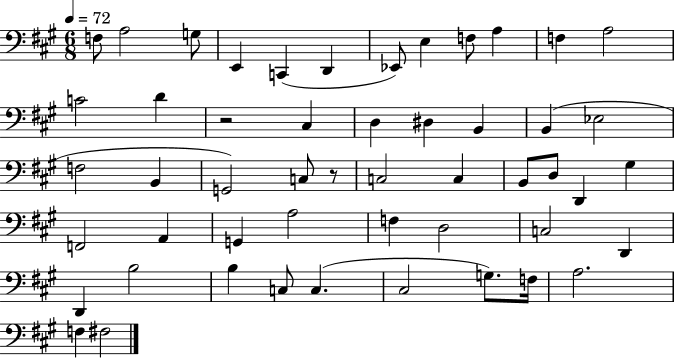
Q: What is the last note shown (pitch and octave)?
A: F#3